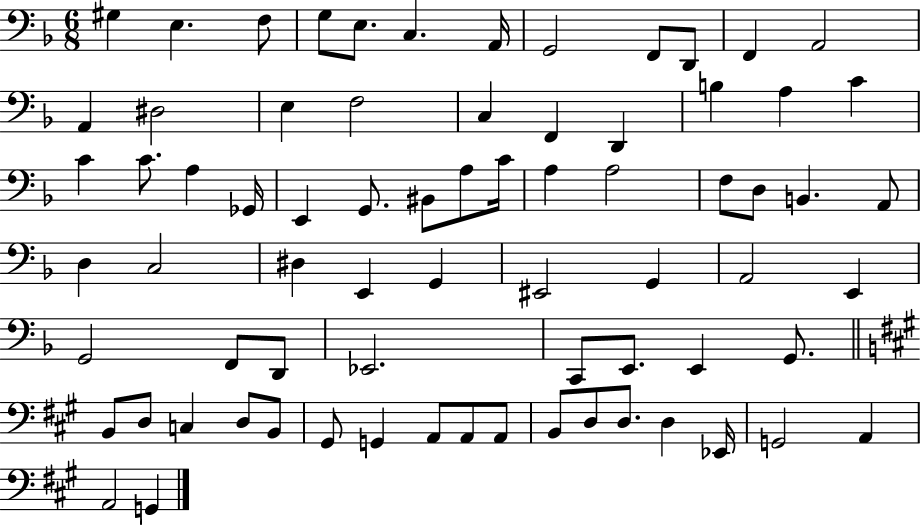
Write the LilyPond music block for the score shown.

{
  \clef bass
  \numericTimeSignature
  \time 6/8
  \key f \major
  gis4 e4. f8 | g8 e8. c4. a,16 | g,2 f,8 d,8 | f,4 a,2 | \break a,4 dis2 | e4 f2 | c4 f,4 d,4 | b4 a4 c'4 | \break c'4 c'8. a4 ges,16 | e,4 g,8. bis,8 a8 c'16 | a4 a2 | f8 d8 b,4. a,8 | \break d4 c2 | dis4 e,4 g,4 | eis,2 g,4 | a,2 e,4 | \break g,2 f,8 d,8 | ees,2. | c,8 e,8. e,4 g,8. | \bar "||" \break \key a \major b,8 d8 c4 d8 b,8 | gis,8 g,4 a,8 a,8 a,8 | b,8 d8 d8. d4 ees,16 | g,2 a,4 | \break a,2 g,4 | \bar "|."
}